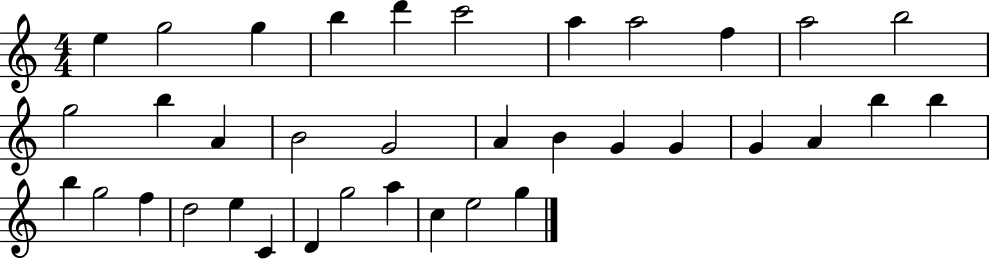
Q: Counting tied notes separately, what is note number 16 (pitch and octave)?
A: G4